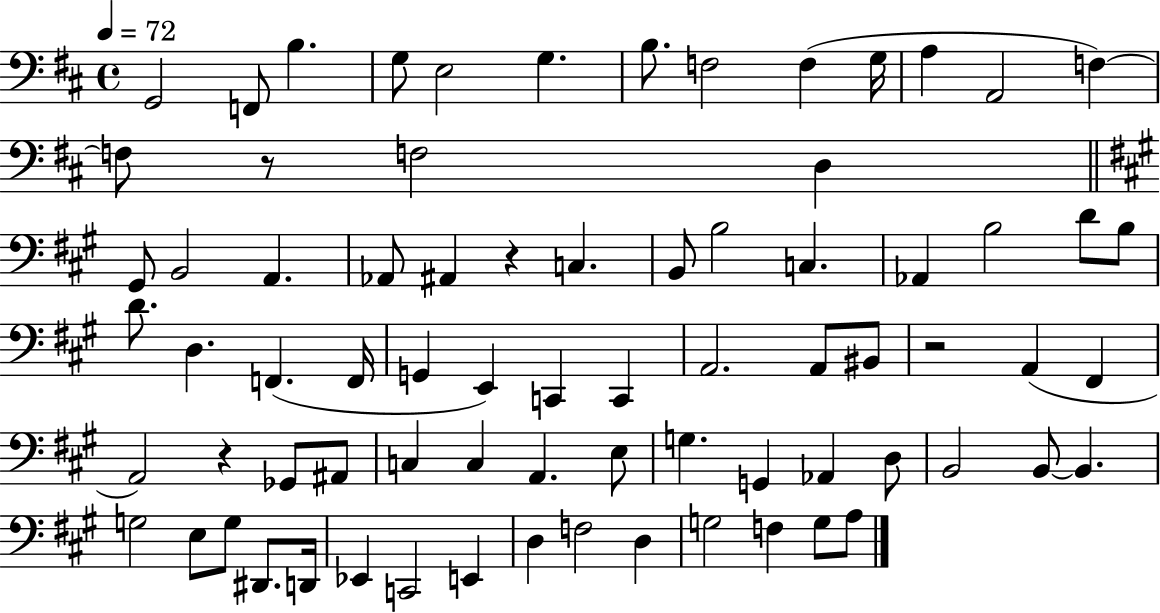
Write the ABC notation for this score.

X:1
T:
M:C
L:1/8
Q:1/4=72
K:D clef=bass
G,,4 =F,, B,3 | G, E,4 G,3 | B,3/2 =F,4 (=F,2 G,/2 | A,2 A,,4 =F,2-) |
=F, z =F,4 D,2 ||
K:A clef=bass
G,, B,,4 A,,3 | _A,, ^A,,2 z2 =C,3 | B,, B,4 =C,3 | _A,,2 B,4 D B, |
D3/2 D,3 (=F,,3 =F,,/2 | =G,,2 E,,2) =C,,2 =C,,2 | A,,6 A,, ^B,, | z4 (A,,2 F,,2 |
A,,4) z2 _G,, ^A,, | =C,2 =C,2 A,,3 E, | =G,3 =G,,2 _A,,2 D, | B,,4 B,,- B,,3 |
=G,4 E, =G, ^D,,3/2 =D,,/2 | _E,,2 =C,,4 =E,,2 | D,2 =F,4 D,2 | =G,4 =F,2 =G, A, |]